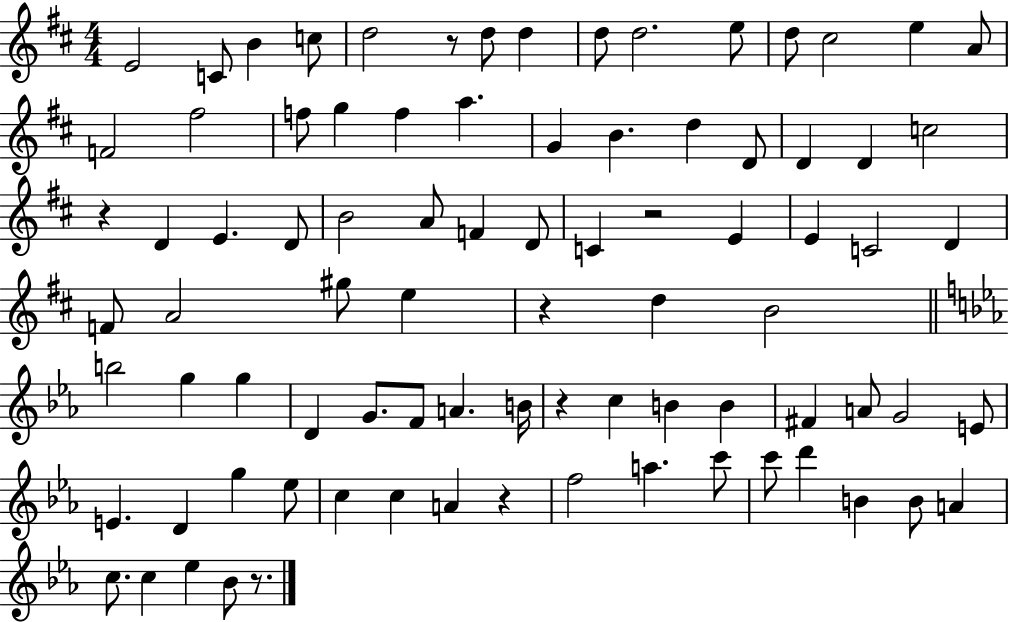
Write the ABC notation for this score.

X:1
T:
M:4/4
L:1/8
K:D
E4 =C B2 =c | d4 z d d2 | d d6 e | d c4 e2 A |
=F4 ^f4 | =f g2 =f2 a3 | G2 B3 d2 D | D2 D2 =c4 |
z2 D2 E3 D | B4 A =F2 D | =C2 z4 E2 | E2 =C4 D2 |
=F A4 ^g e2 | z2 d2 B4 ||
K:Eb
=b4 g2 g2 | D2 G3/2 F =A3 =B/2 | z2 c2 =B2 =B2 | ^F2 =A G4 =E |
=E3 D2 g2 _e | c2 c2 =A2 z2 | f4 =a3 c' | c' d'2 =B2 =B =A2 |
c3/2 c2 e2 B z3/2 |]